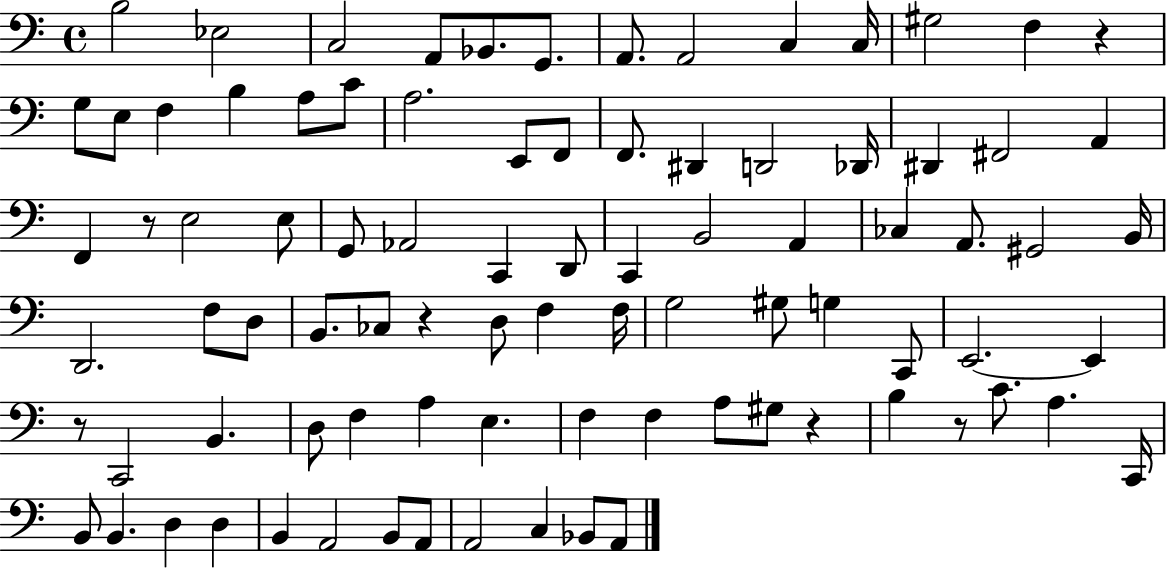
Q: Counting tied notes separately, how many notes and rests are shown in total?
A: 88